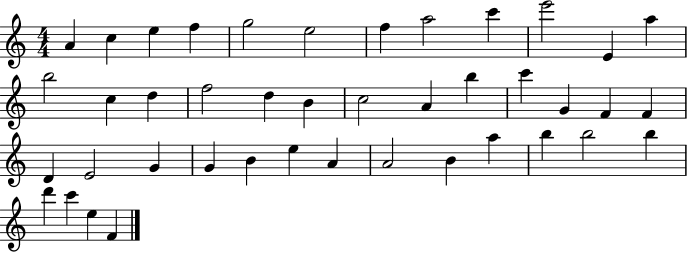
{
  \clef treble
  \numericTimeSignature
  \time 4/4
  \key c \major
  a'4 c''4 e''4 f''4 | g''2 e''2 | f''4 a''2 c'''4 | e'''2 e'4 a''4 | \break b''2 c''4 d''4 | f''2 d''4 b'4 | c''2 a'4 b''4 | c'''4 g'4 f'4 f'4 | \break d'4 e'2 g'4 | g'4 b'4 e''4 a'4 | a'2 b'4 a''4 | b''4 b''2 b''4 | \break d'''4 c'''4 e''4 f'4 | \bar "|."
}